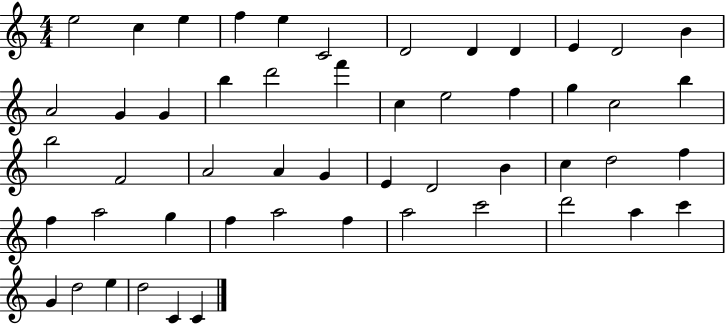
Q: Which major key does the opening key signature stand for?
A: C major